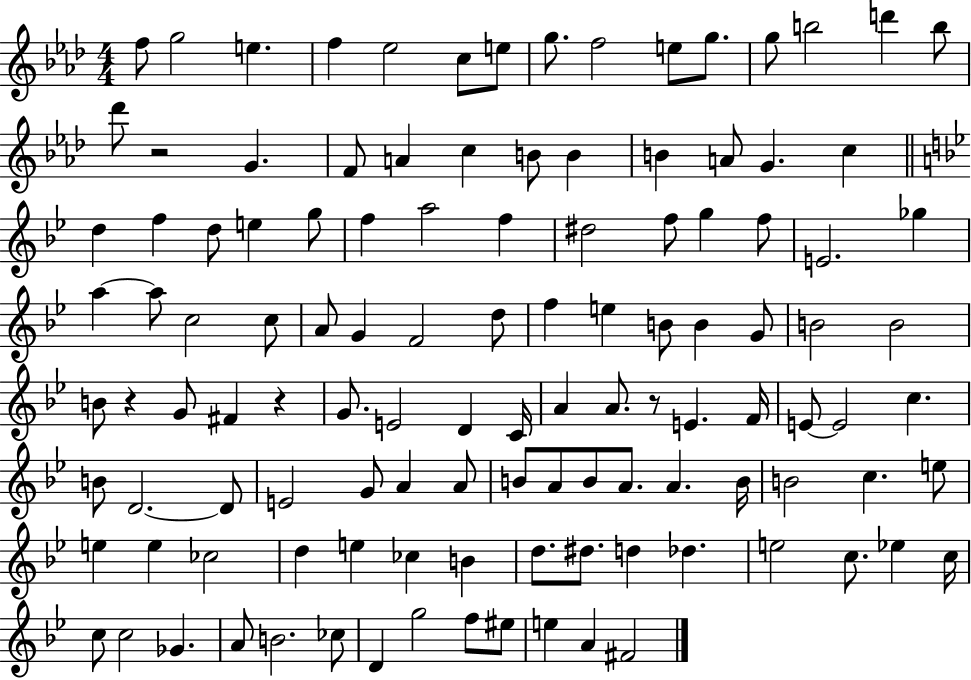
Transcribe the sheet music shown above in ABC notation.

X:1
T:
M:4/4
L:1/8
K:Ab
f g4 =e3 | f2 e4 c =e | g3/2 f4 =e g3/2 | g =b4 =d'2 =b |
d' z4 G3 | F =A2 c2 =B =B2 | =B2 =A G3 c2 ||
K:Bb
d2 f2 d =e2 g | f2 a4 f2 | ^d4 f g2 f | =E6 _g2 |
a2- a c4 c | A G2 F4 d | f2 =e2 =B =B2 G | =B4 =B4 |
=B z2 G ^F2 z2 | G3/2 =E4 D2 C/2 | A2 A3/2 z =E3 F/2 | =E- =E4 c3 |
=B D6- D | =E4 G A2 A | =B A =B A3/2 A3 =B/2 | =B4 c3 =e |
=e2 =e2 _c4 | d2 =e2 _c2 =B2 | d3/2 ^d3/2 =d2 _d3 | =e4 c3/2 _e2 c/2 |
c c4 _G3 | A =B6 _c | D2 g4 f ^e | =e2 A2 ^F4 |]